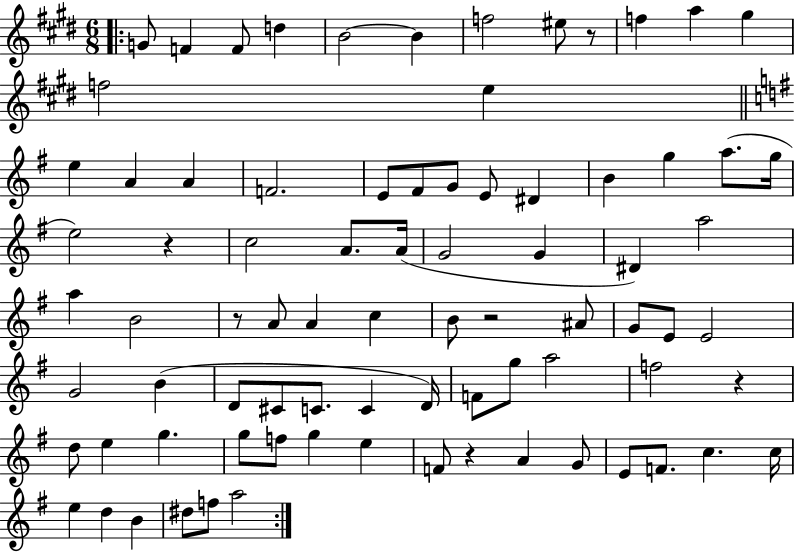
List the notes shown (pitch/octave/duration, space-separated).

G4/e F4/q F4/e D5/q B4/h B4/q F5/h E#5/e R/e F5/q A5/q G#5/q F5/h E5/q E5/q A4/q A4/q F4/h. E4/e F#4/e G4/e E4/e D#4/q B4/q G5/q A5/e. G5/s E5/h R/q C5/h A4/e. A4/s G4/h G4/q D#4/q A5/h A5/q B4/h R/e A4/e A4/q C5/q B4/e R/h A#4/e G4/e E4/e E4/h G4/h B4/q D4/e C#4/e C4/e. C4/q D4/s F4/e G5/e A5/h F5/h R/q D5/e E5/q G5/q. G5/e F5/e G5/q E5/q F4/e R/q A4/q G4/e E4/e F4/e. C5/q. C5/s E5/q D5/q B4/q D#5/e F5/e A5/h